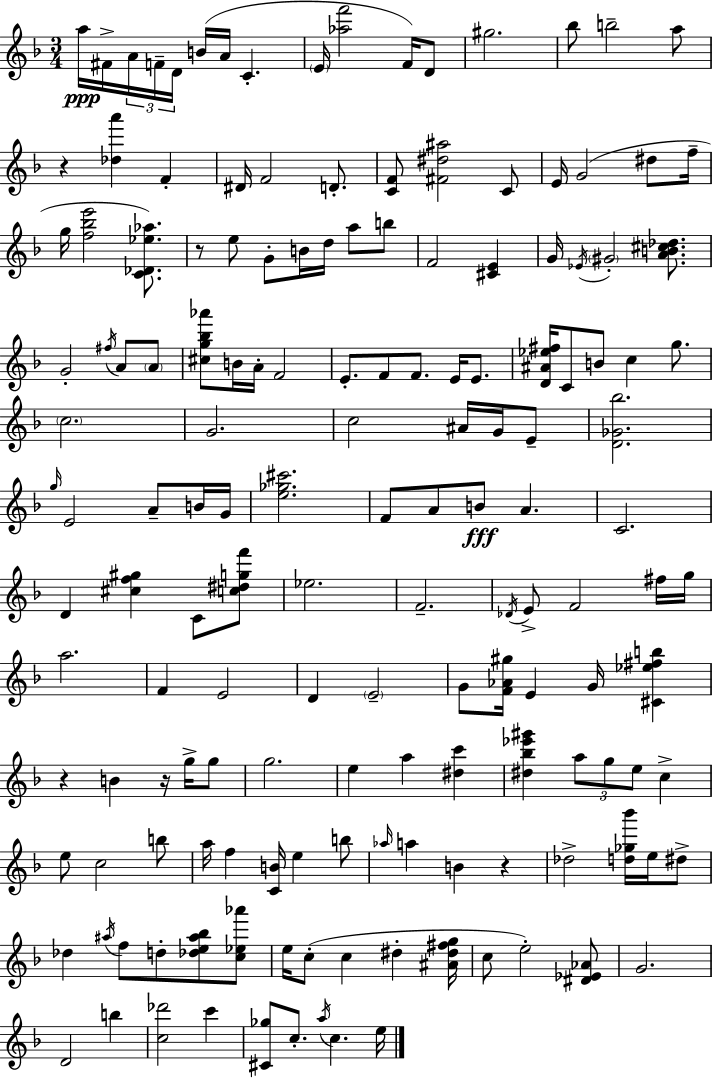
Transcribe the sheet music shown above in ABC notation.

X:1
T:
M:3/4
L:1/8
K:Dm
!ppp!a/2 !accent!^F/2 (3A/2 !tenuto!=F/2 D/2 (=B/2 A/2 .C3 | E/2 [_af']4 F/2) D | ^g6 | b !tenuto!=b4 a |
z2 [_da']2 .F2 | ^D/2 F4 .=D3/2 | [CF] [^F^d^a]4 C | E/2 (G4 ^d !tenuto!f/2 |
g/2 [fbe']4 [C_D_e_a]3/2) | z e .G =B/2 d/2 a =b | F4 [^CE]2 | G/2 {/_E/2} .^G4 [A=B^c_d]3/2 |
.G4 {/^f/2} A A | [^cgb_a'] =B/2 .=A/2 F4 | .E3/2 F F3/2 E/2 E3/2 | [D^A_e^f]/2 C =B c2 g3/2 |
c6 | G6 | c4 ^A/2 G/2 !tenuto!E | [D_Gb]6 |
{g/2} E4 !tenuto!A =B/2 G/2 | [e_g^c']6 | F A !fff!=B A3 | C6 |
D2 [^cf^g]2 =C [=c^d=gf'] | _e6 | !tenuto!F6 | {/_D/2} !accent!E F4 ^f/2 g/2 |
a6 | F2 E4 | D2 !tenuto!E4 | G [F_A^g]/2 E2 =G/2 [^C_e^f=b]2 |
z2 =B2 z/2 !accent!g/2 g | g6 | e2 a2 [^dc']2 | [^db_e'^g']2 (3a =g =e !accent!c2 |
e c4 =b | a/2 f2 [C=B]/2 e2 =b | {_a/2} =a2 =B2 z2 | !accent!_d4 [=d_gb']/2 e/2 !accent!^d |
_d2 {/^a/2} f .=d [_de^ab] [c_e_a'] | e/2 (.c c2 .^d2 [^A^d^fg]/2 | c .e4) [^D_E_A] | G6 |
D4 =b2 | [c_d']4 c'2 | [^C_g] .=c3/2 {/a/2} =c3 e/2 |]